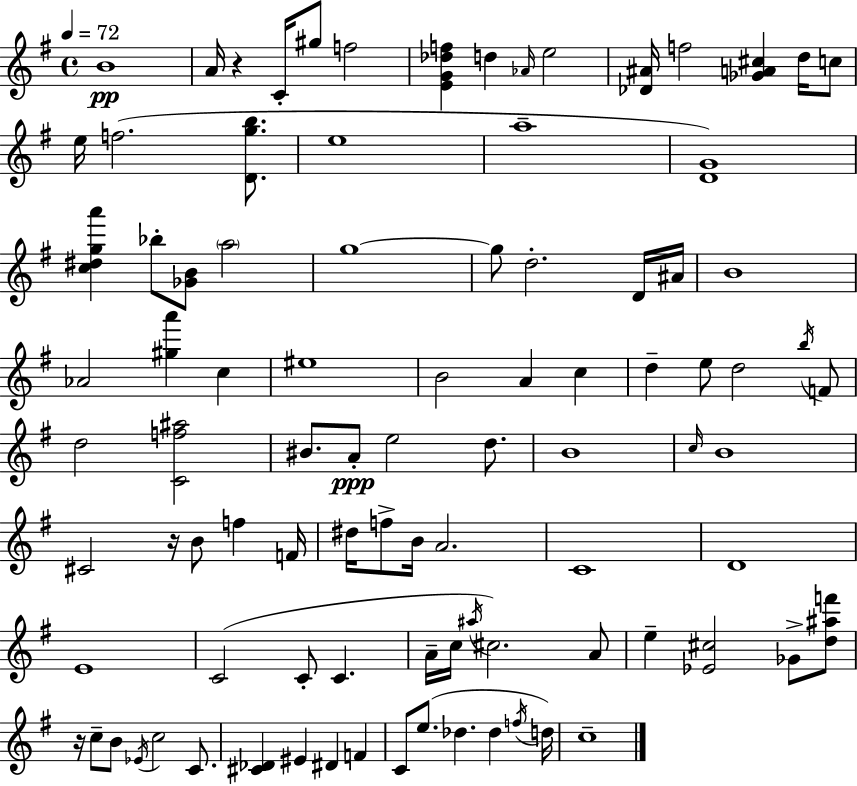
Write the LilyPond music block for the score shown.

{
  \clef treble
  \time 4/4
  \defaultTimeSignature
  \key g \major
  \tempo 4 = 72
  b'1\pp | a'16 r4 c'16-. gis''8 f''2 | <e' g' des'' f''>4 d''4 \grace { aes'16 } e''2 | <des' ais'>16 f''2 <ges' a' cis''>4 d''16 c''8 | \break e''16 f''2.( <d' g'' b''>8. | e''1 | a''1-- | <d' g'>1) | \break <c'' dis'' g'' a'''>4 bes''8-. <ges' b'>8 \parenthesize a''2 | g''1~ | g''8 d''2.-. d'16 ais'16 | b'1 | \break aes'2 <gis'' a'''>4 c''4 | eis''1 | b'2 a'4 c''4 | d''4-- e''8 d''2 \acciaccatura { b''16 } f'8 | \break d''2 <c' f'' ais''>2 | bis'8. a'8-.\ppp e''2 d''8. | b'1 | \grace { c''16 } b'1 | \break cis'2 r16 b'8 f''4 f'16 | dis''16 f''8-> b'16 a'2. | c'1 | d'1 | \break e'1 | c'2( c'8-. c'4. | a'16-- c''16 \acciaccatura { ais''16 }) cis''2. a'8 | e''4-- <ees' cis''>2 ges'8-> <d'' ais'' f'''>8 | \break r16 c''8-- b'8 \acciaccatura { ees'16 } c''2 c'8. | <cis' des'>4 eis'4 dis'4 f'4 | c'8 e''8.( des''4. des''4 \acciaccatura { f''16 }) d''16 | c''1-- | \break \bar "|."
}